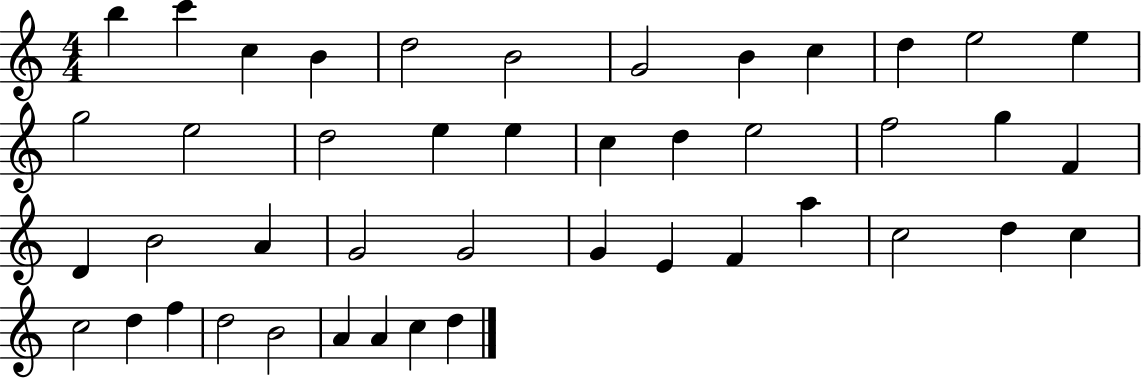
B5/q C6/q C5/q B4/q D5/h B4/h G4/h B4/q C5/q D5/q E5/h E5/q G5/h E5/h D5/h E5/q E5/q C5/q D5/q E5/h F5/h G5/q F4/q D4/q B4/h A4/q G4/h G4/h G4/q E4/q F4/q A5/q C5/h D5/q C5/q C5/h D5/q F5/q D5/h B4/h A4/q A4/q C5/q D5/q